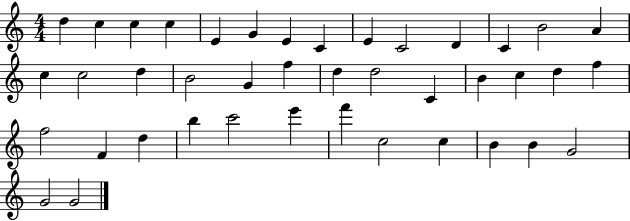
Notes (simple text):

D5/q C5/q C5/q C5/q E4/q G4/q E4/q C4/q E4/q C4/h D4/q C4/q B4/h A4/q C5/q C5/h D5/q B4/h G4/q F5/q D5/q D5/h C4/q B4/q C5/q D5/q F5/q F5/h F4/q D5/q B5/q C6/h E6/q F6/q C5/h C5/q B4/q B4/q G4/h G4/h G4/h